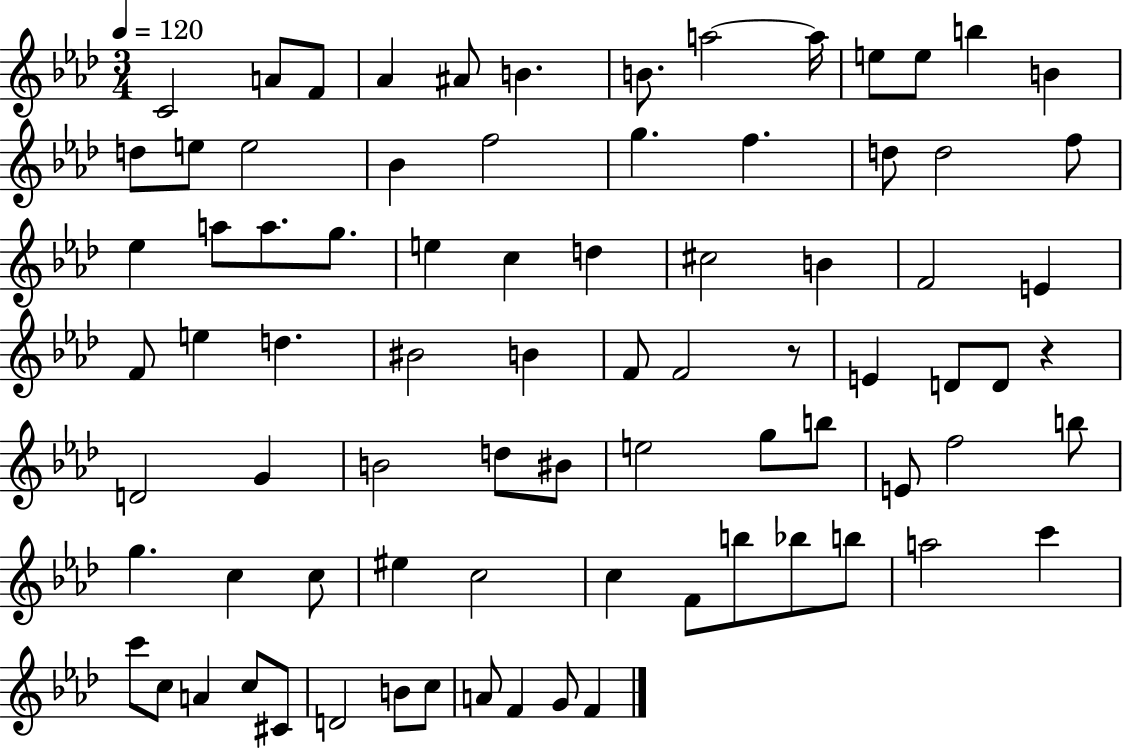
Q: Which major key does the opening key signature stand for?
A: Ab major